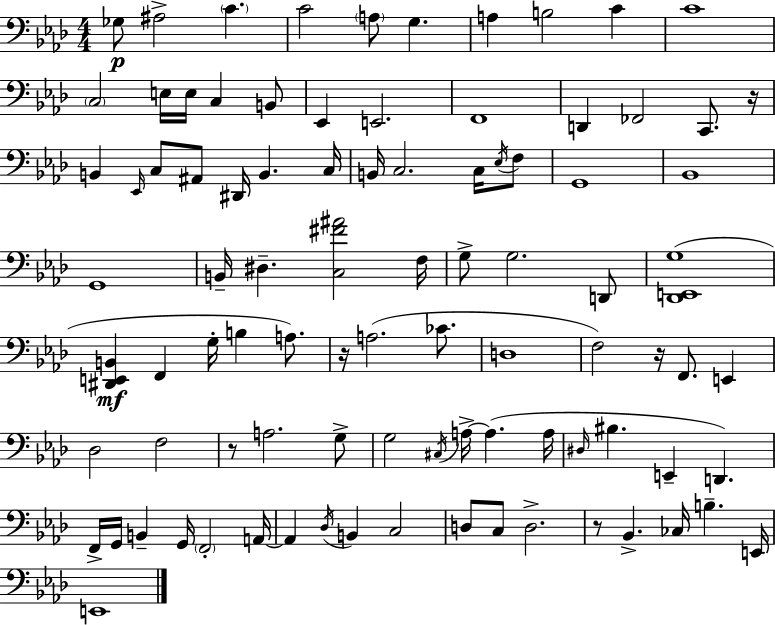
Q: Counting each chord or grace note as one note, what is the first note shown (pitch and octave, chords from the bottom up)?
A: Gb3